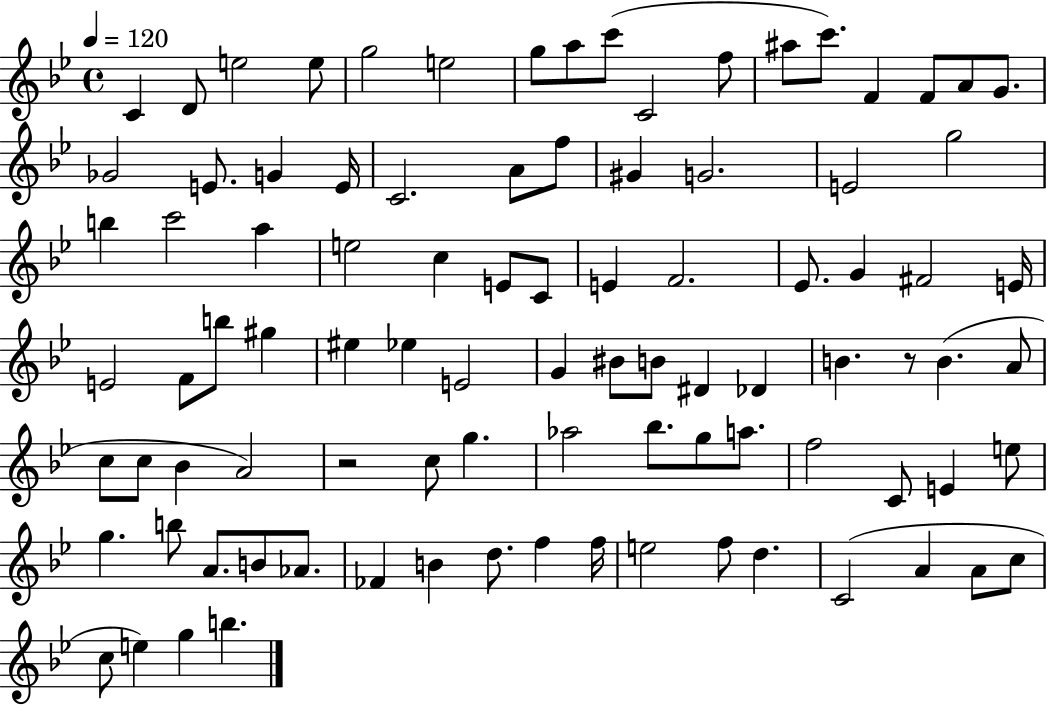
X:1
T:
M:C
L:1/8
Q:1/4=120
K:Bb
C2 D =e4 =e | g4 =e4 | g a (c' C4 f | ^a c'3/2) F2 F =A G3/2 |
_G4 =E3/2 =G2 =E/2 | C6 A f | ^G2 =G6 | =E4 g4 |
=b2 c'4 a2 | =e4 c2 =E C | =E2 F6 | E3/2 G2 ^F4 =E/2 |
=E4 F =b ^g2 | ^e2 _e2 =E4 | G2 ^B =B ^D2 _D2 | =B3 z (=B3 A |
c c B2 A4) | z4 c g3 | _a4 b3/2 g =a3/2 | f4 C =E2 =e |
g3 =b A3/2 =B _A3/2 | _F2 =B2 d3/2 =f2 =f/2 | =e4 f d3 | (C4 A2 A c |
c =e2) g2 =b3 |]